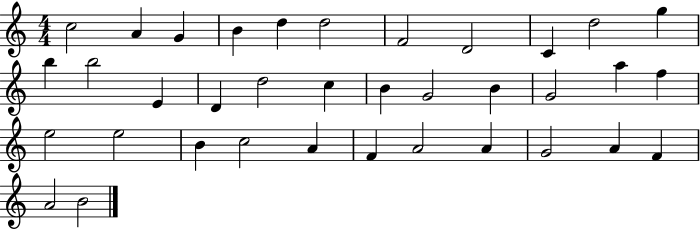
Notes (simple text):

C5/h A4/q G4/q B4/q D5/q D5/h F4/h D4/h C4/q D5/h G5/q B5/q B5/h E4/q D4/q D5/h C5/q B4/q G4/h B4/q G4/h A5/q F5/q E5/h E5/h B4/q C5/h A4/q F4/q A4/h A4/q G4/h A4/q F4/q A4/h B4/h